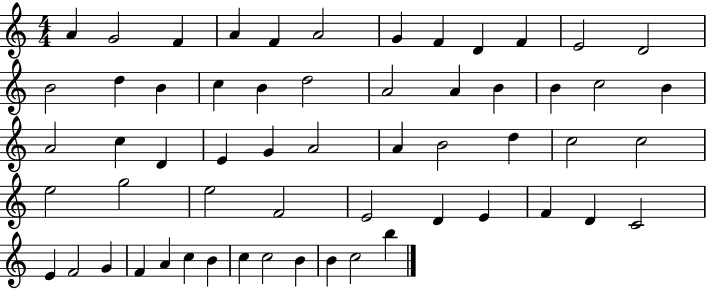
X:1
T:
M:4/4
L:1/8
K:C
A2 G4 F2 | A2 F2 A4 | G2 F2 D2 F2 | E4 D4 |
B4 d2 B2 | c2 B2 d4 | A4 A2 B2 | B2 c4 B2 |
A4 c2 D2 | E2 G2 A4 | A2 B4 d2 | c4 c4 |
e4 g4 | e4 F4 | E4 D2 E2 | F2 D2 C4 |
E2 F4 G2 | F2 A2 c2 B2 | c2 c4 B2 | B2 c4 b2 |]